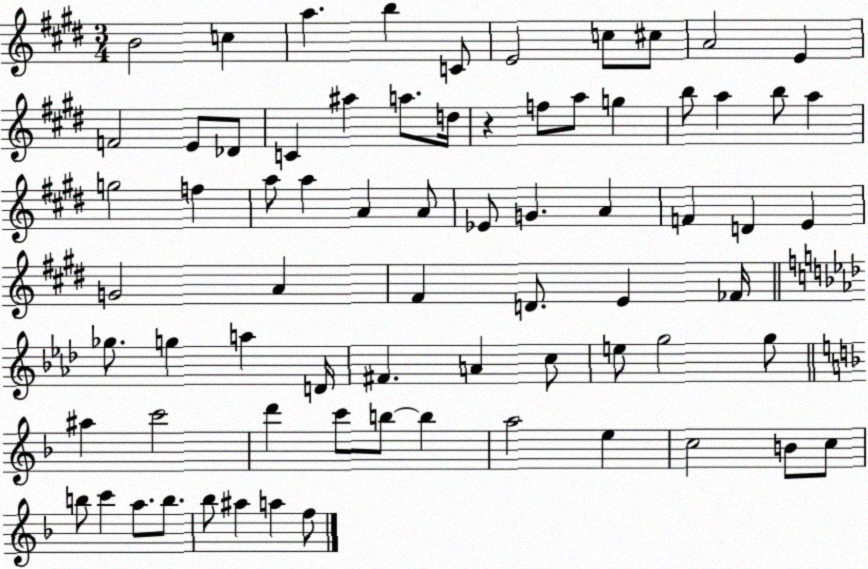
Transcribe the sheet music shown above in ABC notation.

X:1
T:
M:3/4
L:1/8
K:E
B4 =c2 | a3 b2 =C | E4 =c ^c | A4 E2 |
=F4 E _D | =C2 ^a2 =a3/2 =d/2 | z2 =f a =g2 | b a2 b a2 |
=g4 =f2 | a a2 A2 A | _E =G3 A2 | =F2 =D2 E2 |
=G4 A2 | F2 =D3/2 E2 _F/2 ||
K:Fm
_g3/2 =g2 =a2 =D/2 | ^F3 =A2 c | =e g4 g ||
K:F
^a2 c'4 | d'2 c' =b- =b2 | a4 e2 | c4 =B c |
=b c'2 a3/2 =b3/2 | b ^a2 =a2 f |]